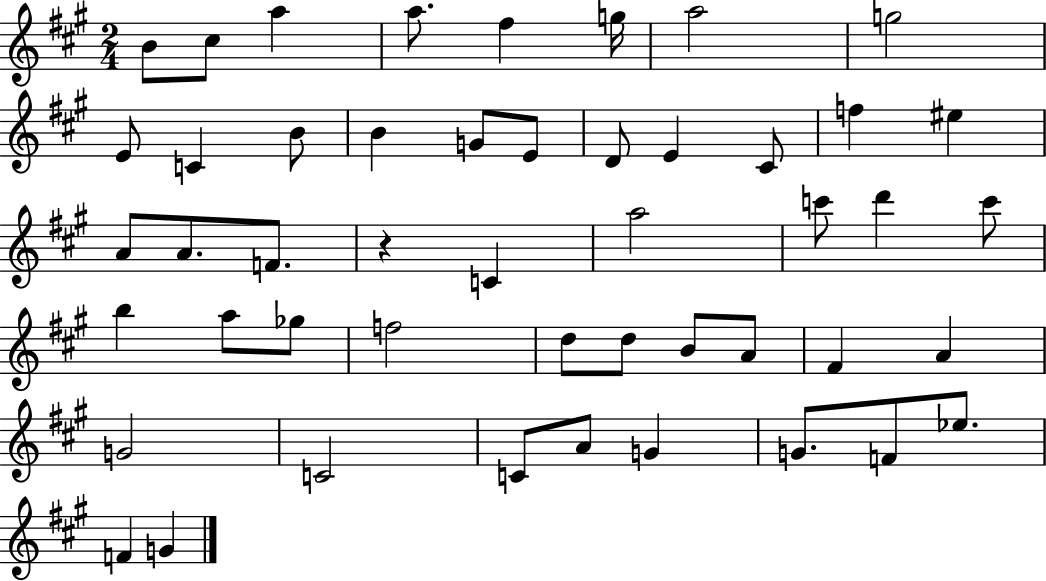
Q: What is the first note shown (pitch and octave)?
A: B4